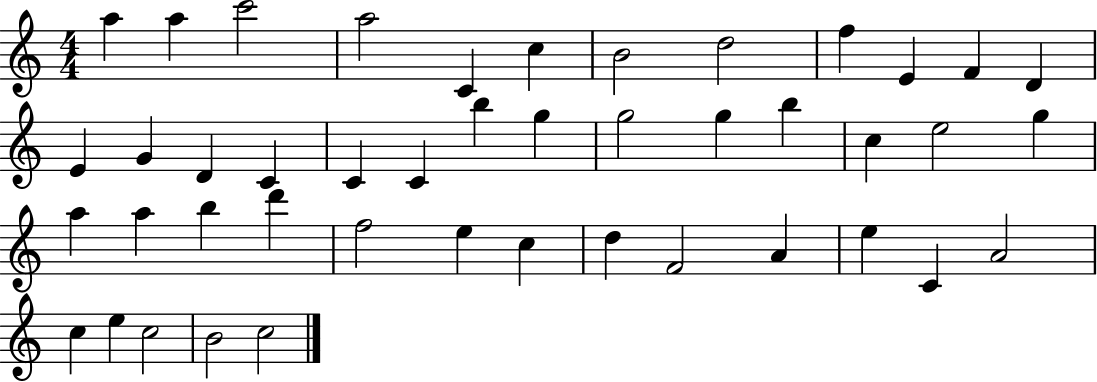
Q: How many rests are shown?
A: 0